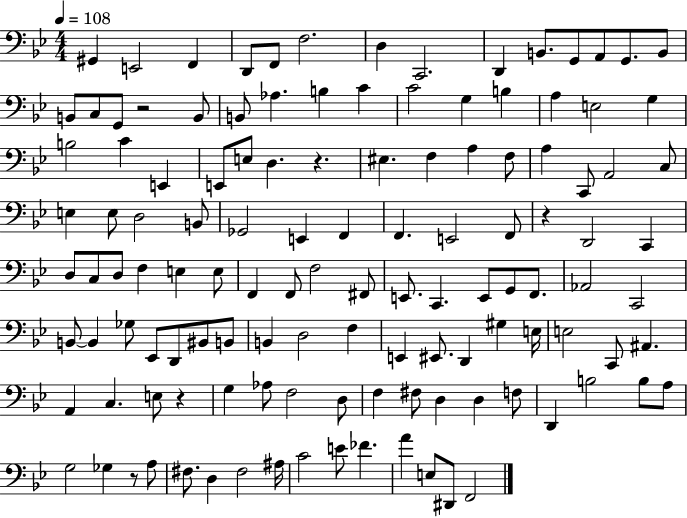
G#2/q E2/h F2/q D2/e F2/e F3/h. D3/q C2/h. D2/q B2/e. G2/e A2/e G2/e. B2/e B2/e C3/e G2/e R/h B2/e B2/e Ab3/q. B3/q C4/q C4/h G3/q B3/q A3/q E3/h G3/q B3/h C4/q E2/q E2/e E3/e D3/q. R/q. E#3/q. F3/q A3/q F3/e A3/q C2/e A2/h C3/e E3/q E3/e D3/h B2/e Gb2/h E2/q F2/q F2/q. E2/h F2/e R/q D2/h C2/q D3/e C3/e D3/e F3/q E3/q E3/e F2/q F2/e F3/h F#2/e E2/e. C2/q. E2/e G2/e F2/e. Ab2/h C2/h B2/e B2/q Gb3/e Eb2/e D2/e B#2/e B2/e B2/q D3/h F3/q E2/q E#2/e. D2/q G#3/q E3/s E3/h C2/e A#2/q. A2/q C3/q. E3/e R/q G3/q Ab3/e F3/h D3/e F3/q F#3/e D3/q D3/q F3/e D2/q B3/h B3/e A3/e G3/h Gb3/q R/e A3/e F#3/e. D3/q F#3/h A#3/s C4/h E4/e Fb4/q. A4/q E3/e D#2/e F2/h